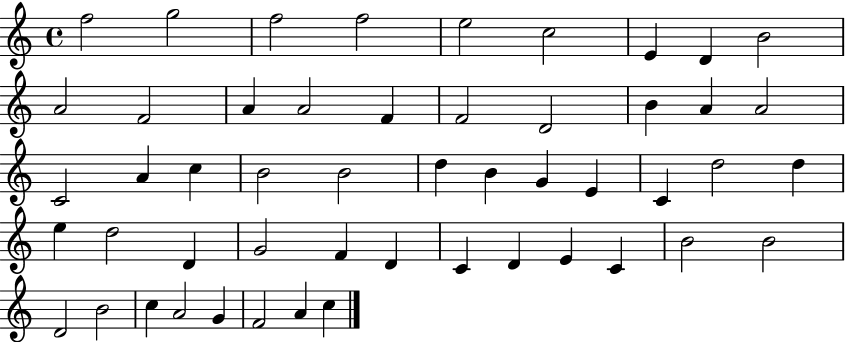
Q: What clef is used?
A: treble